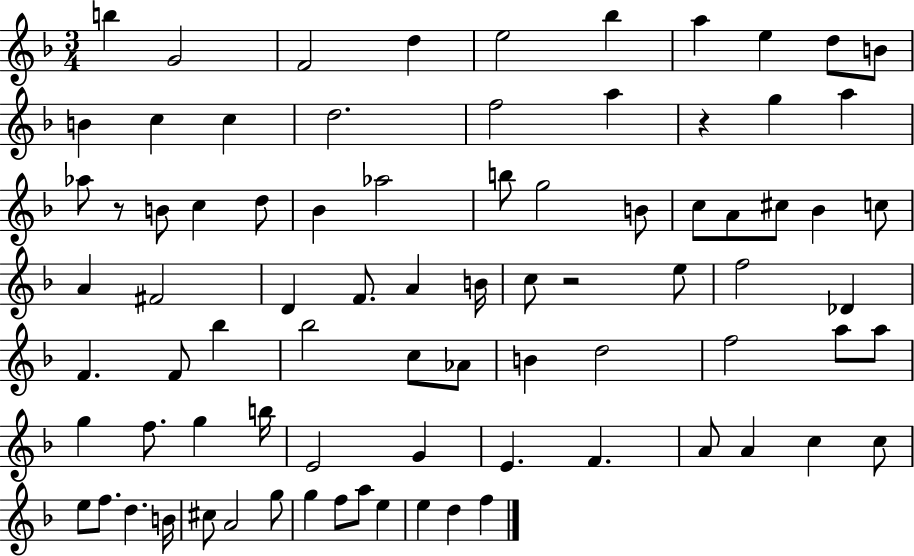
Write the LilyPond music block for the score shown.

{
  \clef treble
  \numericTimeSignature
  \time 3/4
  \key f \major
  b''4 g'2 | f'2 d''4 | e''2 bes''4 | a''4 e''4 d''8 b'8 | \break b'4 c''4 c''4 | d''2. | f''2 a''4 | r4 g''4 a''4 | \break aes''8 r8 b'8 c''4 d''8 | bes'4 aes''2 | b''8 g''2 b'8 | c''8 a'8 cis''8 bes'4 c''8 | \break a'4 fis'2 | d'4 f'8. a'4 b'16 | c''8 r2 e''8 | f''2 des'4 | \break f'4. f'8 bes''4 | bes''2 c''8 aes'8 | b'4 d''2 | f''2 a''8 a''8 | \break g''4 f''8. g''4 b''16 | e'2 g'4 | e'4. f'4. | a'8 a'4 c''4 c''8 | \break e''8 f''8. d''4. b'16 | cis''8 a'2 g''8 | g''4 f''8 a''8 e''4 | e''4 d''4 f''4 | \break \bar "|."
}